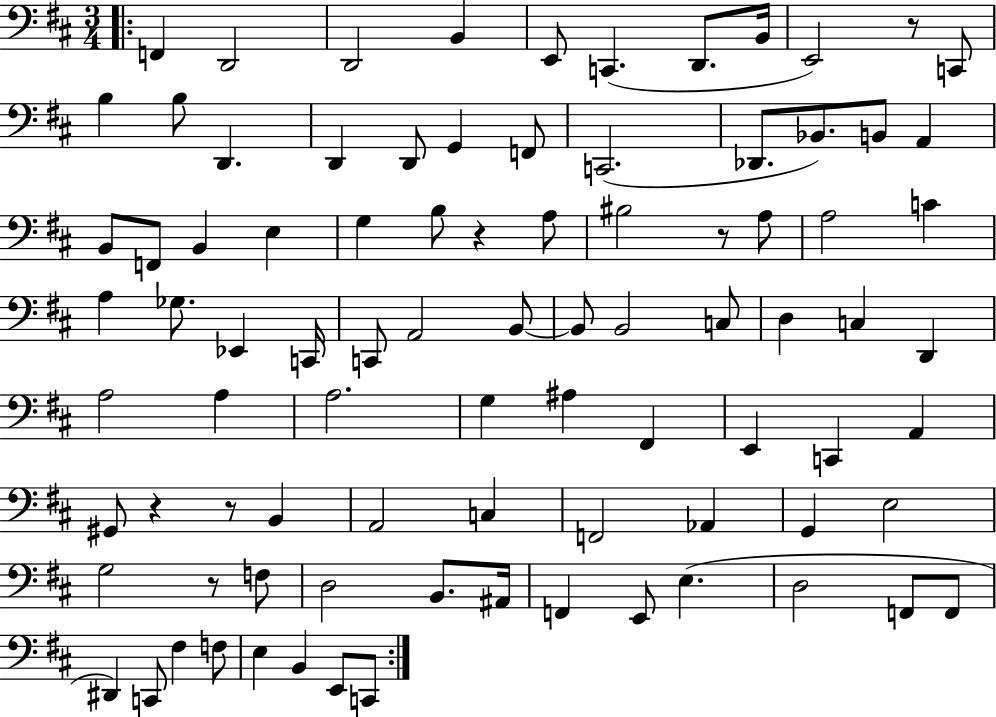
F2/q D2/h D2/h B2/q E2/e C2/q. D2/e. B2/s E2/h R/e C2/e B3/q B3/e D2/q. D2/q D2/e G2/q F2/e C2/h. Db2/e. Bb2/e. B2/e A2/q B2/e F2/e B2/q E3/q G3/q B3/e R/q A3/e B#3/h R/e A3/e A3/h C4/q A3/q Gb3/e. Eb2/q C2/s C2/e A2/h B2/e B2/e B2/h C3/e D3/q C3/q D2/q A3/h A3/q A3/h. G3/q A#3/q F#2/q E2/q C2/q A2/q G#2/e R/q R/e B2/q A2/h C3/q F2/h Ab2/q G2/q E3/h G3/h R/e F3/e D3/h B2/e. A#2/s F2/q E2/e E3/q. D3/h F2/e F2/e D#2/q C2/e F#3/q F3/e E3/q B2/q E2/e C2/e